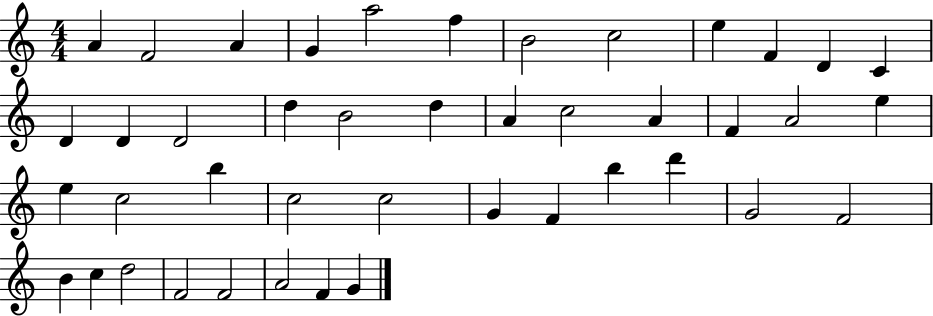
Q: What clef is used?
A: treble